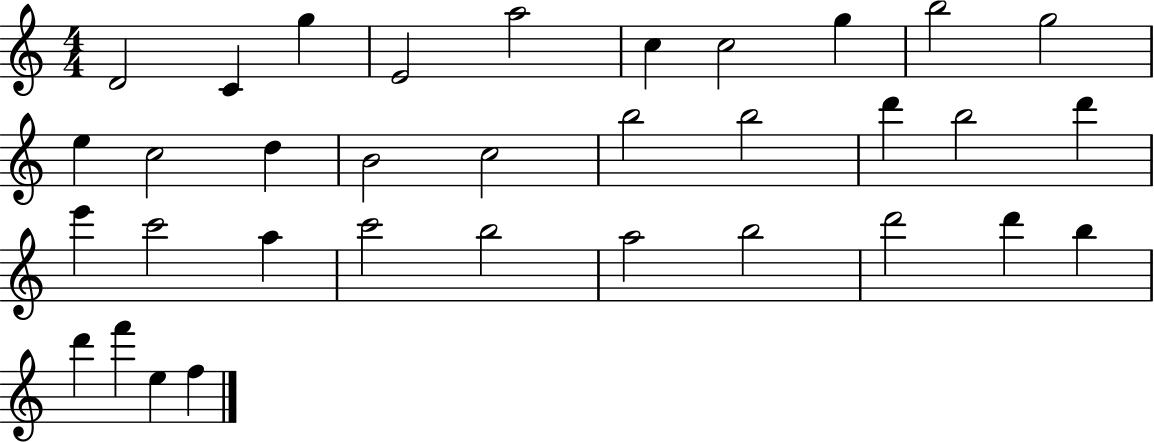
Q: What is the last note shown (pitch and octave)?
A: F5